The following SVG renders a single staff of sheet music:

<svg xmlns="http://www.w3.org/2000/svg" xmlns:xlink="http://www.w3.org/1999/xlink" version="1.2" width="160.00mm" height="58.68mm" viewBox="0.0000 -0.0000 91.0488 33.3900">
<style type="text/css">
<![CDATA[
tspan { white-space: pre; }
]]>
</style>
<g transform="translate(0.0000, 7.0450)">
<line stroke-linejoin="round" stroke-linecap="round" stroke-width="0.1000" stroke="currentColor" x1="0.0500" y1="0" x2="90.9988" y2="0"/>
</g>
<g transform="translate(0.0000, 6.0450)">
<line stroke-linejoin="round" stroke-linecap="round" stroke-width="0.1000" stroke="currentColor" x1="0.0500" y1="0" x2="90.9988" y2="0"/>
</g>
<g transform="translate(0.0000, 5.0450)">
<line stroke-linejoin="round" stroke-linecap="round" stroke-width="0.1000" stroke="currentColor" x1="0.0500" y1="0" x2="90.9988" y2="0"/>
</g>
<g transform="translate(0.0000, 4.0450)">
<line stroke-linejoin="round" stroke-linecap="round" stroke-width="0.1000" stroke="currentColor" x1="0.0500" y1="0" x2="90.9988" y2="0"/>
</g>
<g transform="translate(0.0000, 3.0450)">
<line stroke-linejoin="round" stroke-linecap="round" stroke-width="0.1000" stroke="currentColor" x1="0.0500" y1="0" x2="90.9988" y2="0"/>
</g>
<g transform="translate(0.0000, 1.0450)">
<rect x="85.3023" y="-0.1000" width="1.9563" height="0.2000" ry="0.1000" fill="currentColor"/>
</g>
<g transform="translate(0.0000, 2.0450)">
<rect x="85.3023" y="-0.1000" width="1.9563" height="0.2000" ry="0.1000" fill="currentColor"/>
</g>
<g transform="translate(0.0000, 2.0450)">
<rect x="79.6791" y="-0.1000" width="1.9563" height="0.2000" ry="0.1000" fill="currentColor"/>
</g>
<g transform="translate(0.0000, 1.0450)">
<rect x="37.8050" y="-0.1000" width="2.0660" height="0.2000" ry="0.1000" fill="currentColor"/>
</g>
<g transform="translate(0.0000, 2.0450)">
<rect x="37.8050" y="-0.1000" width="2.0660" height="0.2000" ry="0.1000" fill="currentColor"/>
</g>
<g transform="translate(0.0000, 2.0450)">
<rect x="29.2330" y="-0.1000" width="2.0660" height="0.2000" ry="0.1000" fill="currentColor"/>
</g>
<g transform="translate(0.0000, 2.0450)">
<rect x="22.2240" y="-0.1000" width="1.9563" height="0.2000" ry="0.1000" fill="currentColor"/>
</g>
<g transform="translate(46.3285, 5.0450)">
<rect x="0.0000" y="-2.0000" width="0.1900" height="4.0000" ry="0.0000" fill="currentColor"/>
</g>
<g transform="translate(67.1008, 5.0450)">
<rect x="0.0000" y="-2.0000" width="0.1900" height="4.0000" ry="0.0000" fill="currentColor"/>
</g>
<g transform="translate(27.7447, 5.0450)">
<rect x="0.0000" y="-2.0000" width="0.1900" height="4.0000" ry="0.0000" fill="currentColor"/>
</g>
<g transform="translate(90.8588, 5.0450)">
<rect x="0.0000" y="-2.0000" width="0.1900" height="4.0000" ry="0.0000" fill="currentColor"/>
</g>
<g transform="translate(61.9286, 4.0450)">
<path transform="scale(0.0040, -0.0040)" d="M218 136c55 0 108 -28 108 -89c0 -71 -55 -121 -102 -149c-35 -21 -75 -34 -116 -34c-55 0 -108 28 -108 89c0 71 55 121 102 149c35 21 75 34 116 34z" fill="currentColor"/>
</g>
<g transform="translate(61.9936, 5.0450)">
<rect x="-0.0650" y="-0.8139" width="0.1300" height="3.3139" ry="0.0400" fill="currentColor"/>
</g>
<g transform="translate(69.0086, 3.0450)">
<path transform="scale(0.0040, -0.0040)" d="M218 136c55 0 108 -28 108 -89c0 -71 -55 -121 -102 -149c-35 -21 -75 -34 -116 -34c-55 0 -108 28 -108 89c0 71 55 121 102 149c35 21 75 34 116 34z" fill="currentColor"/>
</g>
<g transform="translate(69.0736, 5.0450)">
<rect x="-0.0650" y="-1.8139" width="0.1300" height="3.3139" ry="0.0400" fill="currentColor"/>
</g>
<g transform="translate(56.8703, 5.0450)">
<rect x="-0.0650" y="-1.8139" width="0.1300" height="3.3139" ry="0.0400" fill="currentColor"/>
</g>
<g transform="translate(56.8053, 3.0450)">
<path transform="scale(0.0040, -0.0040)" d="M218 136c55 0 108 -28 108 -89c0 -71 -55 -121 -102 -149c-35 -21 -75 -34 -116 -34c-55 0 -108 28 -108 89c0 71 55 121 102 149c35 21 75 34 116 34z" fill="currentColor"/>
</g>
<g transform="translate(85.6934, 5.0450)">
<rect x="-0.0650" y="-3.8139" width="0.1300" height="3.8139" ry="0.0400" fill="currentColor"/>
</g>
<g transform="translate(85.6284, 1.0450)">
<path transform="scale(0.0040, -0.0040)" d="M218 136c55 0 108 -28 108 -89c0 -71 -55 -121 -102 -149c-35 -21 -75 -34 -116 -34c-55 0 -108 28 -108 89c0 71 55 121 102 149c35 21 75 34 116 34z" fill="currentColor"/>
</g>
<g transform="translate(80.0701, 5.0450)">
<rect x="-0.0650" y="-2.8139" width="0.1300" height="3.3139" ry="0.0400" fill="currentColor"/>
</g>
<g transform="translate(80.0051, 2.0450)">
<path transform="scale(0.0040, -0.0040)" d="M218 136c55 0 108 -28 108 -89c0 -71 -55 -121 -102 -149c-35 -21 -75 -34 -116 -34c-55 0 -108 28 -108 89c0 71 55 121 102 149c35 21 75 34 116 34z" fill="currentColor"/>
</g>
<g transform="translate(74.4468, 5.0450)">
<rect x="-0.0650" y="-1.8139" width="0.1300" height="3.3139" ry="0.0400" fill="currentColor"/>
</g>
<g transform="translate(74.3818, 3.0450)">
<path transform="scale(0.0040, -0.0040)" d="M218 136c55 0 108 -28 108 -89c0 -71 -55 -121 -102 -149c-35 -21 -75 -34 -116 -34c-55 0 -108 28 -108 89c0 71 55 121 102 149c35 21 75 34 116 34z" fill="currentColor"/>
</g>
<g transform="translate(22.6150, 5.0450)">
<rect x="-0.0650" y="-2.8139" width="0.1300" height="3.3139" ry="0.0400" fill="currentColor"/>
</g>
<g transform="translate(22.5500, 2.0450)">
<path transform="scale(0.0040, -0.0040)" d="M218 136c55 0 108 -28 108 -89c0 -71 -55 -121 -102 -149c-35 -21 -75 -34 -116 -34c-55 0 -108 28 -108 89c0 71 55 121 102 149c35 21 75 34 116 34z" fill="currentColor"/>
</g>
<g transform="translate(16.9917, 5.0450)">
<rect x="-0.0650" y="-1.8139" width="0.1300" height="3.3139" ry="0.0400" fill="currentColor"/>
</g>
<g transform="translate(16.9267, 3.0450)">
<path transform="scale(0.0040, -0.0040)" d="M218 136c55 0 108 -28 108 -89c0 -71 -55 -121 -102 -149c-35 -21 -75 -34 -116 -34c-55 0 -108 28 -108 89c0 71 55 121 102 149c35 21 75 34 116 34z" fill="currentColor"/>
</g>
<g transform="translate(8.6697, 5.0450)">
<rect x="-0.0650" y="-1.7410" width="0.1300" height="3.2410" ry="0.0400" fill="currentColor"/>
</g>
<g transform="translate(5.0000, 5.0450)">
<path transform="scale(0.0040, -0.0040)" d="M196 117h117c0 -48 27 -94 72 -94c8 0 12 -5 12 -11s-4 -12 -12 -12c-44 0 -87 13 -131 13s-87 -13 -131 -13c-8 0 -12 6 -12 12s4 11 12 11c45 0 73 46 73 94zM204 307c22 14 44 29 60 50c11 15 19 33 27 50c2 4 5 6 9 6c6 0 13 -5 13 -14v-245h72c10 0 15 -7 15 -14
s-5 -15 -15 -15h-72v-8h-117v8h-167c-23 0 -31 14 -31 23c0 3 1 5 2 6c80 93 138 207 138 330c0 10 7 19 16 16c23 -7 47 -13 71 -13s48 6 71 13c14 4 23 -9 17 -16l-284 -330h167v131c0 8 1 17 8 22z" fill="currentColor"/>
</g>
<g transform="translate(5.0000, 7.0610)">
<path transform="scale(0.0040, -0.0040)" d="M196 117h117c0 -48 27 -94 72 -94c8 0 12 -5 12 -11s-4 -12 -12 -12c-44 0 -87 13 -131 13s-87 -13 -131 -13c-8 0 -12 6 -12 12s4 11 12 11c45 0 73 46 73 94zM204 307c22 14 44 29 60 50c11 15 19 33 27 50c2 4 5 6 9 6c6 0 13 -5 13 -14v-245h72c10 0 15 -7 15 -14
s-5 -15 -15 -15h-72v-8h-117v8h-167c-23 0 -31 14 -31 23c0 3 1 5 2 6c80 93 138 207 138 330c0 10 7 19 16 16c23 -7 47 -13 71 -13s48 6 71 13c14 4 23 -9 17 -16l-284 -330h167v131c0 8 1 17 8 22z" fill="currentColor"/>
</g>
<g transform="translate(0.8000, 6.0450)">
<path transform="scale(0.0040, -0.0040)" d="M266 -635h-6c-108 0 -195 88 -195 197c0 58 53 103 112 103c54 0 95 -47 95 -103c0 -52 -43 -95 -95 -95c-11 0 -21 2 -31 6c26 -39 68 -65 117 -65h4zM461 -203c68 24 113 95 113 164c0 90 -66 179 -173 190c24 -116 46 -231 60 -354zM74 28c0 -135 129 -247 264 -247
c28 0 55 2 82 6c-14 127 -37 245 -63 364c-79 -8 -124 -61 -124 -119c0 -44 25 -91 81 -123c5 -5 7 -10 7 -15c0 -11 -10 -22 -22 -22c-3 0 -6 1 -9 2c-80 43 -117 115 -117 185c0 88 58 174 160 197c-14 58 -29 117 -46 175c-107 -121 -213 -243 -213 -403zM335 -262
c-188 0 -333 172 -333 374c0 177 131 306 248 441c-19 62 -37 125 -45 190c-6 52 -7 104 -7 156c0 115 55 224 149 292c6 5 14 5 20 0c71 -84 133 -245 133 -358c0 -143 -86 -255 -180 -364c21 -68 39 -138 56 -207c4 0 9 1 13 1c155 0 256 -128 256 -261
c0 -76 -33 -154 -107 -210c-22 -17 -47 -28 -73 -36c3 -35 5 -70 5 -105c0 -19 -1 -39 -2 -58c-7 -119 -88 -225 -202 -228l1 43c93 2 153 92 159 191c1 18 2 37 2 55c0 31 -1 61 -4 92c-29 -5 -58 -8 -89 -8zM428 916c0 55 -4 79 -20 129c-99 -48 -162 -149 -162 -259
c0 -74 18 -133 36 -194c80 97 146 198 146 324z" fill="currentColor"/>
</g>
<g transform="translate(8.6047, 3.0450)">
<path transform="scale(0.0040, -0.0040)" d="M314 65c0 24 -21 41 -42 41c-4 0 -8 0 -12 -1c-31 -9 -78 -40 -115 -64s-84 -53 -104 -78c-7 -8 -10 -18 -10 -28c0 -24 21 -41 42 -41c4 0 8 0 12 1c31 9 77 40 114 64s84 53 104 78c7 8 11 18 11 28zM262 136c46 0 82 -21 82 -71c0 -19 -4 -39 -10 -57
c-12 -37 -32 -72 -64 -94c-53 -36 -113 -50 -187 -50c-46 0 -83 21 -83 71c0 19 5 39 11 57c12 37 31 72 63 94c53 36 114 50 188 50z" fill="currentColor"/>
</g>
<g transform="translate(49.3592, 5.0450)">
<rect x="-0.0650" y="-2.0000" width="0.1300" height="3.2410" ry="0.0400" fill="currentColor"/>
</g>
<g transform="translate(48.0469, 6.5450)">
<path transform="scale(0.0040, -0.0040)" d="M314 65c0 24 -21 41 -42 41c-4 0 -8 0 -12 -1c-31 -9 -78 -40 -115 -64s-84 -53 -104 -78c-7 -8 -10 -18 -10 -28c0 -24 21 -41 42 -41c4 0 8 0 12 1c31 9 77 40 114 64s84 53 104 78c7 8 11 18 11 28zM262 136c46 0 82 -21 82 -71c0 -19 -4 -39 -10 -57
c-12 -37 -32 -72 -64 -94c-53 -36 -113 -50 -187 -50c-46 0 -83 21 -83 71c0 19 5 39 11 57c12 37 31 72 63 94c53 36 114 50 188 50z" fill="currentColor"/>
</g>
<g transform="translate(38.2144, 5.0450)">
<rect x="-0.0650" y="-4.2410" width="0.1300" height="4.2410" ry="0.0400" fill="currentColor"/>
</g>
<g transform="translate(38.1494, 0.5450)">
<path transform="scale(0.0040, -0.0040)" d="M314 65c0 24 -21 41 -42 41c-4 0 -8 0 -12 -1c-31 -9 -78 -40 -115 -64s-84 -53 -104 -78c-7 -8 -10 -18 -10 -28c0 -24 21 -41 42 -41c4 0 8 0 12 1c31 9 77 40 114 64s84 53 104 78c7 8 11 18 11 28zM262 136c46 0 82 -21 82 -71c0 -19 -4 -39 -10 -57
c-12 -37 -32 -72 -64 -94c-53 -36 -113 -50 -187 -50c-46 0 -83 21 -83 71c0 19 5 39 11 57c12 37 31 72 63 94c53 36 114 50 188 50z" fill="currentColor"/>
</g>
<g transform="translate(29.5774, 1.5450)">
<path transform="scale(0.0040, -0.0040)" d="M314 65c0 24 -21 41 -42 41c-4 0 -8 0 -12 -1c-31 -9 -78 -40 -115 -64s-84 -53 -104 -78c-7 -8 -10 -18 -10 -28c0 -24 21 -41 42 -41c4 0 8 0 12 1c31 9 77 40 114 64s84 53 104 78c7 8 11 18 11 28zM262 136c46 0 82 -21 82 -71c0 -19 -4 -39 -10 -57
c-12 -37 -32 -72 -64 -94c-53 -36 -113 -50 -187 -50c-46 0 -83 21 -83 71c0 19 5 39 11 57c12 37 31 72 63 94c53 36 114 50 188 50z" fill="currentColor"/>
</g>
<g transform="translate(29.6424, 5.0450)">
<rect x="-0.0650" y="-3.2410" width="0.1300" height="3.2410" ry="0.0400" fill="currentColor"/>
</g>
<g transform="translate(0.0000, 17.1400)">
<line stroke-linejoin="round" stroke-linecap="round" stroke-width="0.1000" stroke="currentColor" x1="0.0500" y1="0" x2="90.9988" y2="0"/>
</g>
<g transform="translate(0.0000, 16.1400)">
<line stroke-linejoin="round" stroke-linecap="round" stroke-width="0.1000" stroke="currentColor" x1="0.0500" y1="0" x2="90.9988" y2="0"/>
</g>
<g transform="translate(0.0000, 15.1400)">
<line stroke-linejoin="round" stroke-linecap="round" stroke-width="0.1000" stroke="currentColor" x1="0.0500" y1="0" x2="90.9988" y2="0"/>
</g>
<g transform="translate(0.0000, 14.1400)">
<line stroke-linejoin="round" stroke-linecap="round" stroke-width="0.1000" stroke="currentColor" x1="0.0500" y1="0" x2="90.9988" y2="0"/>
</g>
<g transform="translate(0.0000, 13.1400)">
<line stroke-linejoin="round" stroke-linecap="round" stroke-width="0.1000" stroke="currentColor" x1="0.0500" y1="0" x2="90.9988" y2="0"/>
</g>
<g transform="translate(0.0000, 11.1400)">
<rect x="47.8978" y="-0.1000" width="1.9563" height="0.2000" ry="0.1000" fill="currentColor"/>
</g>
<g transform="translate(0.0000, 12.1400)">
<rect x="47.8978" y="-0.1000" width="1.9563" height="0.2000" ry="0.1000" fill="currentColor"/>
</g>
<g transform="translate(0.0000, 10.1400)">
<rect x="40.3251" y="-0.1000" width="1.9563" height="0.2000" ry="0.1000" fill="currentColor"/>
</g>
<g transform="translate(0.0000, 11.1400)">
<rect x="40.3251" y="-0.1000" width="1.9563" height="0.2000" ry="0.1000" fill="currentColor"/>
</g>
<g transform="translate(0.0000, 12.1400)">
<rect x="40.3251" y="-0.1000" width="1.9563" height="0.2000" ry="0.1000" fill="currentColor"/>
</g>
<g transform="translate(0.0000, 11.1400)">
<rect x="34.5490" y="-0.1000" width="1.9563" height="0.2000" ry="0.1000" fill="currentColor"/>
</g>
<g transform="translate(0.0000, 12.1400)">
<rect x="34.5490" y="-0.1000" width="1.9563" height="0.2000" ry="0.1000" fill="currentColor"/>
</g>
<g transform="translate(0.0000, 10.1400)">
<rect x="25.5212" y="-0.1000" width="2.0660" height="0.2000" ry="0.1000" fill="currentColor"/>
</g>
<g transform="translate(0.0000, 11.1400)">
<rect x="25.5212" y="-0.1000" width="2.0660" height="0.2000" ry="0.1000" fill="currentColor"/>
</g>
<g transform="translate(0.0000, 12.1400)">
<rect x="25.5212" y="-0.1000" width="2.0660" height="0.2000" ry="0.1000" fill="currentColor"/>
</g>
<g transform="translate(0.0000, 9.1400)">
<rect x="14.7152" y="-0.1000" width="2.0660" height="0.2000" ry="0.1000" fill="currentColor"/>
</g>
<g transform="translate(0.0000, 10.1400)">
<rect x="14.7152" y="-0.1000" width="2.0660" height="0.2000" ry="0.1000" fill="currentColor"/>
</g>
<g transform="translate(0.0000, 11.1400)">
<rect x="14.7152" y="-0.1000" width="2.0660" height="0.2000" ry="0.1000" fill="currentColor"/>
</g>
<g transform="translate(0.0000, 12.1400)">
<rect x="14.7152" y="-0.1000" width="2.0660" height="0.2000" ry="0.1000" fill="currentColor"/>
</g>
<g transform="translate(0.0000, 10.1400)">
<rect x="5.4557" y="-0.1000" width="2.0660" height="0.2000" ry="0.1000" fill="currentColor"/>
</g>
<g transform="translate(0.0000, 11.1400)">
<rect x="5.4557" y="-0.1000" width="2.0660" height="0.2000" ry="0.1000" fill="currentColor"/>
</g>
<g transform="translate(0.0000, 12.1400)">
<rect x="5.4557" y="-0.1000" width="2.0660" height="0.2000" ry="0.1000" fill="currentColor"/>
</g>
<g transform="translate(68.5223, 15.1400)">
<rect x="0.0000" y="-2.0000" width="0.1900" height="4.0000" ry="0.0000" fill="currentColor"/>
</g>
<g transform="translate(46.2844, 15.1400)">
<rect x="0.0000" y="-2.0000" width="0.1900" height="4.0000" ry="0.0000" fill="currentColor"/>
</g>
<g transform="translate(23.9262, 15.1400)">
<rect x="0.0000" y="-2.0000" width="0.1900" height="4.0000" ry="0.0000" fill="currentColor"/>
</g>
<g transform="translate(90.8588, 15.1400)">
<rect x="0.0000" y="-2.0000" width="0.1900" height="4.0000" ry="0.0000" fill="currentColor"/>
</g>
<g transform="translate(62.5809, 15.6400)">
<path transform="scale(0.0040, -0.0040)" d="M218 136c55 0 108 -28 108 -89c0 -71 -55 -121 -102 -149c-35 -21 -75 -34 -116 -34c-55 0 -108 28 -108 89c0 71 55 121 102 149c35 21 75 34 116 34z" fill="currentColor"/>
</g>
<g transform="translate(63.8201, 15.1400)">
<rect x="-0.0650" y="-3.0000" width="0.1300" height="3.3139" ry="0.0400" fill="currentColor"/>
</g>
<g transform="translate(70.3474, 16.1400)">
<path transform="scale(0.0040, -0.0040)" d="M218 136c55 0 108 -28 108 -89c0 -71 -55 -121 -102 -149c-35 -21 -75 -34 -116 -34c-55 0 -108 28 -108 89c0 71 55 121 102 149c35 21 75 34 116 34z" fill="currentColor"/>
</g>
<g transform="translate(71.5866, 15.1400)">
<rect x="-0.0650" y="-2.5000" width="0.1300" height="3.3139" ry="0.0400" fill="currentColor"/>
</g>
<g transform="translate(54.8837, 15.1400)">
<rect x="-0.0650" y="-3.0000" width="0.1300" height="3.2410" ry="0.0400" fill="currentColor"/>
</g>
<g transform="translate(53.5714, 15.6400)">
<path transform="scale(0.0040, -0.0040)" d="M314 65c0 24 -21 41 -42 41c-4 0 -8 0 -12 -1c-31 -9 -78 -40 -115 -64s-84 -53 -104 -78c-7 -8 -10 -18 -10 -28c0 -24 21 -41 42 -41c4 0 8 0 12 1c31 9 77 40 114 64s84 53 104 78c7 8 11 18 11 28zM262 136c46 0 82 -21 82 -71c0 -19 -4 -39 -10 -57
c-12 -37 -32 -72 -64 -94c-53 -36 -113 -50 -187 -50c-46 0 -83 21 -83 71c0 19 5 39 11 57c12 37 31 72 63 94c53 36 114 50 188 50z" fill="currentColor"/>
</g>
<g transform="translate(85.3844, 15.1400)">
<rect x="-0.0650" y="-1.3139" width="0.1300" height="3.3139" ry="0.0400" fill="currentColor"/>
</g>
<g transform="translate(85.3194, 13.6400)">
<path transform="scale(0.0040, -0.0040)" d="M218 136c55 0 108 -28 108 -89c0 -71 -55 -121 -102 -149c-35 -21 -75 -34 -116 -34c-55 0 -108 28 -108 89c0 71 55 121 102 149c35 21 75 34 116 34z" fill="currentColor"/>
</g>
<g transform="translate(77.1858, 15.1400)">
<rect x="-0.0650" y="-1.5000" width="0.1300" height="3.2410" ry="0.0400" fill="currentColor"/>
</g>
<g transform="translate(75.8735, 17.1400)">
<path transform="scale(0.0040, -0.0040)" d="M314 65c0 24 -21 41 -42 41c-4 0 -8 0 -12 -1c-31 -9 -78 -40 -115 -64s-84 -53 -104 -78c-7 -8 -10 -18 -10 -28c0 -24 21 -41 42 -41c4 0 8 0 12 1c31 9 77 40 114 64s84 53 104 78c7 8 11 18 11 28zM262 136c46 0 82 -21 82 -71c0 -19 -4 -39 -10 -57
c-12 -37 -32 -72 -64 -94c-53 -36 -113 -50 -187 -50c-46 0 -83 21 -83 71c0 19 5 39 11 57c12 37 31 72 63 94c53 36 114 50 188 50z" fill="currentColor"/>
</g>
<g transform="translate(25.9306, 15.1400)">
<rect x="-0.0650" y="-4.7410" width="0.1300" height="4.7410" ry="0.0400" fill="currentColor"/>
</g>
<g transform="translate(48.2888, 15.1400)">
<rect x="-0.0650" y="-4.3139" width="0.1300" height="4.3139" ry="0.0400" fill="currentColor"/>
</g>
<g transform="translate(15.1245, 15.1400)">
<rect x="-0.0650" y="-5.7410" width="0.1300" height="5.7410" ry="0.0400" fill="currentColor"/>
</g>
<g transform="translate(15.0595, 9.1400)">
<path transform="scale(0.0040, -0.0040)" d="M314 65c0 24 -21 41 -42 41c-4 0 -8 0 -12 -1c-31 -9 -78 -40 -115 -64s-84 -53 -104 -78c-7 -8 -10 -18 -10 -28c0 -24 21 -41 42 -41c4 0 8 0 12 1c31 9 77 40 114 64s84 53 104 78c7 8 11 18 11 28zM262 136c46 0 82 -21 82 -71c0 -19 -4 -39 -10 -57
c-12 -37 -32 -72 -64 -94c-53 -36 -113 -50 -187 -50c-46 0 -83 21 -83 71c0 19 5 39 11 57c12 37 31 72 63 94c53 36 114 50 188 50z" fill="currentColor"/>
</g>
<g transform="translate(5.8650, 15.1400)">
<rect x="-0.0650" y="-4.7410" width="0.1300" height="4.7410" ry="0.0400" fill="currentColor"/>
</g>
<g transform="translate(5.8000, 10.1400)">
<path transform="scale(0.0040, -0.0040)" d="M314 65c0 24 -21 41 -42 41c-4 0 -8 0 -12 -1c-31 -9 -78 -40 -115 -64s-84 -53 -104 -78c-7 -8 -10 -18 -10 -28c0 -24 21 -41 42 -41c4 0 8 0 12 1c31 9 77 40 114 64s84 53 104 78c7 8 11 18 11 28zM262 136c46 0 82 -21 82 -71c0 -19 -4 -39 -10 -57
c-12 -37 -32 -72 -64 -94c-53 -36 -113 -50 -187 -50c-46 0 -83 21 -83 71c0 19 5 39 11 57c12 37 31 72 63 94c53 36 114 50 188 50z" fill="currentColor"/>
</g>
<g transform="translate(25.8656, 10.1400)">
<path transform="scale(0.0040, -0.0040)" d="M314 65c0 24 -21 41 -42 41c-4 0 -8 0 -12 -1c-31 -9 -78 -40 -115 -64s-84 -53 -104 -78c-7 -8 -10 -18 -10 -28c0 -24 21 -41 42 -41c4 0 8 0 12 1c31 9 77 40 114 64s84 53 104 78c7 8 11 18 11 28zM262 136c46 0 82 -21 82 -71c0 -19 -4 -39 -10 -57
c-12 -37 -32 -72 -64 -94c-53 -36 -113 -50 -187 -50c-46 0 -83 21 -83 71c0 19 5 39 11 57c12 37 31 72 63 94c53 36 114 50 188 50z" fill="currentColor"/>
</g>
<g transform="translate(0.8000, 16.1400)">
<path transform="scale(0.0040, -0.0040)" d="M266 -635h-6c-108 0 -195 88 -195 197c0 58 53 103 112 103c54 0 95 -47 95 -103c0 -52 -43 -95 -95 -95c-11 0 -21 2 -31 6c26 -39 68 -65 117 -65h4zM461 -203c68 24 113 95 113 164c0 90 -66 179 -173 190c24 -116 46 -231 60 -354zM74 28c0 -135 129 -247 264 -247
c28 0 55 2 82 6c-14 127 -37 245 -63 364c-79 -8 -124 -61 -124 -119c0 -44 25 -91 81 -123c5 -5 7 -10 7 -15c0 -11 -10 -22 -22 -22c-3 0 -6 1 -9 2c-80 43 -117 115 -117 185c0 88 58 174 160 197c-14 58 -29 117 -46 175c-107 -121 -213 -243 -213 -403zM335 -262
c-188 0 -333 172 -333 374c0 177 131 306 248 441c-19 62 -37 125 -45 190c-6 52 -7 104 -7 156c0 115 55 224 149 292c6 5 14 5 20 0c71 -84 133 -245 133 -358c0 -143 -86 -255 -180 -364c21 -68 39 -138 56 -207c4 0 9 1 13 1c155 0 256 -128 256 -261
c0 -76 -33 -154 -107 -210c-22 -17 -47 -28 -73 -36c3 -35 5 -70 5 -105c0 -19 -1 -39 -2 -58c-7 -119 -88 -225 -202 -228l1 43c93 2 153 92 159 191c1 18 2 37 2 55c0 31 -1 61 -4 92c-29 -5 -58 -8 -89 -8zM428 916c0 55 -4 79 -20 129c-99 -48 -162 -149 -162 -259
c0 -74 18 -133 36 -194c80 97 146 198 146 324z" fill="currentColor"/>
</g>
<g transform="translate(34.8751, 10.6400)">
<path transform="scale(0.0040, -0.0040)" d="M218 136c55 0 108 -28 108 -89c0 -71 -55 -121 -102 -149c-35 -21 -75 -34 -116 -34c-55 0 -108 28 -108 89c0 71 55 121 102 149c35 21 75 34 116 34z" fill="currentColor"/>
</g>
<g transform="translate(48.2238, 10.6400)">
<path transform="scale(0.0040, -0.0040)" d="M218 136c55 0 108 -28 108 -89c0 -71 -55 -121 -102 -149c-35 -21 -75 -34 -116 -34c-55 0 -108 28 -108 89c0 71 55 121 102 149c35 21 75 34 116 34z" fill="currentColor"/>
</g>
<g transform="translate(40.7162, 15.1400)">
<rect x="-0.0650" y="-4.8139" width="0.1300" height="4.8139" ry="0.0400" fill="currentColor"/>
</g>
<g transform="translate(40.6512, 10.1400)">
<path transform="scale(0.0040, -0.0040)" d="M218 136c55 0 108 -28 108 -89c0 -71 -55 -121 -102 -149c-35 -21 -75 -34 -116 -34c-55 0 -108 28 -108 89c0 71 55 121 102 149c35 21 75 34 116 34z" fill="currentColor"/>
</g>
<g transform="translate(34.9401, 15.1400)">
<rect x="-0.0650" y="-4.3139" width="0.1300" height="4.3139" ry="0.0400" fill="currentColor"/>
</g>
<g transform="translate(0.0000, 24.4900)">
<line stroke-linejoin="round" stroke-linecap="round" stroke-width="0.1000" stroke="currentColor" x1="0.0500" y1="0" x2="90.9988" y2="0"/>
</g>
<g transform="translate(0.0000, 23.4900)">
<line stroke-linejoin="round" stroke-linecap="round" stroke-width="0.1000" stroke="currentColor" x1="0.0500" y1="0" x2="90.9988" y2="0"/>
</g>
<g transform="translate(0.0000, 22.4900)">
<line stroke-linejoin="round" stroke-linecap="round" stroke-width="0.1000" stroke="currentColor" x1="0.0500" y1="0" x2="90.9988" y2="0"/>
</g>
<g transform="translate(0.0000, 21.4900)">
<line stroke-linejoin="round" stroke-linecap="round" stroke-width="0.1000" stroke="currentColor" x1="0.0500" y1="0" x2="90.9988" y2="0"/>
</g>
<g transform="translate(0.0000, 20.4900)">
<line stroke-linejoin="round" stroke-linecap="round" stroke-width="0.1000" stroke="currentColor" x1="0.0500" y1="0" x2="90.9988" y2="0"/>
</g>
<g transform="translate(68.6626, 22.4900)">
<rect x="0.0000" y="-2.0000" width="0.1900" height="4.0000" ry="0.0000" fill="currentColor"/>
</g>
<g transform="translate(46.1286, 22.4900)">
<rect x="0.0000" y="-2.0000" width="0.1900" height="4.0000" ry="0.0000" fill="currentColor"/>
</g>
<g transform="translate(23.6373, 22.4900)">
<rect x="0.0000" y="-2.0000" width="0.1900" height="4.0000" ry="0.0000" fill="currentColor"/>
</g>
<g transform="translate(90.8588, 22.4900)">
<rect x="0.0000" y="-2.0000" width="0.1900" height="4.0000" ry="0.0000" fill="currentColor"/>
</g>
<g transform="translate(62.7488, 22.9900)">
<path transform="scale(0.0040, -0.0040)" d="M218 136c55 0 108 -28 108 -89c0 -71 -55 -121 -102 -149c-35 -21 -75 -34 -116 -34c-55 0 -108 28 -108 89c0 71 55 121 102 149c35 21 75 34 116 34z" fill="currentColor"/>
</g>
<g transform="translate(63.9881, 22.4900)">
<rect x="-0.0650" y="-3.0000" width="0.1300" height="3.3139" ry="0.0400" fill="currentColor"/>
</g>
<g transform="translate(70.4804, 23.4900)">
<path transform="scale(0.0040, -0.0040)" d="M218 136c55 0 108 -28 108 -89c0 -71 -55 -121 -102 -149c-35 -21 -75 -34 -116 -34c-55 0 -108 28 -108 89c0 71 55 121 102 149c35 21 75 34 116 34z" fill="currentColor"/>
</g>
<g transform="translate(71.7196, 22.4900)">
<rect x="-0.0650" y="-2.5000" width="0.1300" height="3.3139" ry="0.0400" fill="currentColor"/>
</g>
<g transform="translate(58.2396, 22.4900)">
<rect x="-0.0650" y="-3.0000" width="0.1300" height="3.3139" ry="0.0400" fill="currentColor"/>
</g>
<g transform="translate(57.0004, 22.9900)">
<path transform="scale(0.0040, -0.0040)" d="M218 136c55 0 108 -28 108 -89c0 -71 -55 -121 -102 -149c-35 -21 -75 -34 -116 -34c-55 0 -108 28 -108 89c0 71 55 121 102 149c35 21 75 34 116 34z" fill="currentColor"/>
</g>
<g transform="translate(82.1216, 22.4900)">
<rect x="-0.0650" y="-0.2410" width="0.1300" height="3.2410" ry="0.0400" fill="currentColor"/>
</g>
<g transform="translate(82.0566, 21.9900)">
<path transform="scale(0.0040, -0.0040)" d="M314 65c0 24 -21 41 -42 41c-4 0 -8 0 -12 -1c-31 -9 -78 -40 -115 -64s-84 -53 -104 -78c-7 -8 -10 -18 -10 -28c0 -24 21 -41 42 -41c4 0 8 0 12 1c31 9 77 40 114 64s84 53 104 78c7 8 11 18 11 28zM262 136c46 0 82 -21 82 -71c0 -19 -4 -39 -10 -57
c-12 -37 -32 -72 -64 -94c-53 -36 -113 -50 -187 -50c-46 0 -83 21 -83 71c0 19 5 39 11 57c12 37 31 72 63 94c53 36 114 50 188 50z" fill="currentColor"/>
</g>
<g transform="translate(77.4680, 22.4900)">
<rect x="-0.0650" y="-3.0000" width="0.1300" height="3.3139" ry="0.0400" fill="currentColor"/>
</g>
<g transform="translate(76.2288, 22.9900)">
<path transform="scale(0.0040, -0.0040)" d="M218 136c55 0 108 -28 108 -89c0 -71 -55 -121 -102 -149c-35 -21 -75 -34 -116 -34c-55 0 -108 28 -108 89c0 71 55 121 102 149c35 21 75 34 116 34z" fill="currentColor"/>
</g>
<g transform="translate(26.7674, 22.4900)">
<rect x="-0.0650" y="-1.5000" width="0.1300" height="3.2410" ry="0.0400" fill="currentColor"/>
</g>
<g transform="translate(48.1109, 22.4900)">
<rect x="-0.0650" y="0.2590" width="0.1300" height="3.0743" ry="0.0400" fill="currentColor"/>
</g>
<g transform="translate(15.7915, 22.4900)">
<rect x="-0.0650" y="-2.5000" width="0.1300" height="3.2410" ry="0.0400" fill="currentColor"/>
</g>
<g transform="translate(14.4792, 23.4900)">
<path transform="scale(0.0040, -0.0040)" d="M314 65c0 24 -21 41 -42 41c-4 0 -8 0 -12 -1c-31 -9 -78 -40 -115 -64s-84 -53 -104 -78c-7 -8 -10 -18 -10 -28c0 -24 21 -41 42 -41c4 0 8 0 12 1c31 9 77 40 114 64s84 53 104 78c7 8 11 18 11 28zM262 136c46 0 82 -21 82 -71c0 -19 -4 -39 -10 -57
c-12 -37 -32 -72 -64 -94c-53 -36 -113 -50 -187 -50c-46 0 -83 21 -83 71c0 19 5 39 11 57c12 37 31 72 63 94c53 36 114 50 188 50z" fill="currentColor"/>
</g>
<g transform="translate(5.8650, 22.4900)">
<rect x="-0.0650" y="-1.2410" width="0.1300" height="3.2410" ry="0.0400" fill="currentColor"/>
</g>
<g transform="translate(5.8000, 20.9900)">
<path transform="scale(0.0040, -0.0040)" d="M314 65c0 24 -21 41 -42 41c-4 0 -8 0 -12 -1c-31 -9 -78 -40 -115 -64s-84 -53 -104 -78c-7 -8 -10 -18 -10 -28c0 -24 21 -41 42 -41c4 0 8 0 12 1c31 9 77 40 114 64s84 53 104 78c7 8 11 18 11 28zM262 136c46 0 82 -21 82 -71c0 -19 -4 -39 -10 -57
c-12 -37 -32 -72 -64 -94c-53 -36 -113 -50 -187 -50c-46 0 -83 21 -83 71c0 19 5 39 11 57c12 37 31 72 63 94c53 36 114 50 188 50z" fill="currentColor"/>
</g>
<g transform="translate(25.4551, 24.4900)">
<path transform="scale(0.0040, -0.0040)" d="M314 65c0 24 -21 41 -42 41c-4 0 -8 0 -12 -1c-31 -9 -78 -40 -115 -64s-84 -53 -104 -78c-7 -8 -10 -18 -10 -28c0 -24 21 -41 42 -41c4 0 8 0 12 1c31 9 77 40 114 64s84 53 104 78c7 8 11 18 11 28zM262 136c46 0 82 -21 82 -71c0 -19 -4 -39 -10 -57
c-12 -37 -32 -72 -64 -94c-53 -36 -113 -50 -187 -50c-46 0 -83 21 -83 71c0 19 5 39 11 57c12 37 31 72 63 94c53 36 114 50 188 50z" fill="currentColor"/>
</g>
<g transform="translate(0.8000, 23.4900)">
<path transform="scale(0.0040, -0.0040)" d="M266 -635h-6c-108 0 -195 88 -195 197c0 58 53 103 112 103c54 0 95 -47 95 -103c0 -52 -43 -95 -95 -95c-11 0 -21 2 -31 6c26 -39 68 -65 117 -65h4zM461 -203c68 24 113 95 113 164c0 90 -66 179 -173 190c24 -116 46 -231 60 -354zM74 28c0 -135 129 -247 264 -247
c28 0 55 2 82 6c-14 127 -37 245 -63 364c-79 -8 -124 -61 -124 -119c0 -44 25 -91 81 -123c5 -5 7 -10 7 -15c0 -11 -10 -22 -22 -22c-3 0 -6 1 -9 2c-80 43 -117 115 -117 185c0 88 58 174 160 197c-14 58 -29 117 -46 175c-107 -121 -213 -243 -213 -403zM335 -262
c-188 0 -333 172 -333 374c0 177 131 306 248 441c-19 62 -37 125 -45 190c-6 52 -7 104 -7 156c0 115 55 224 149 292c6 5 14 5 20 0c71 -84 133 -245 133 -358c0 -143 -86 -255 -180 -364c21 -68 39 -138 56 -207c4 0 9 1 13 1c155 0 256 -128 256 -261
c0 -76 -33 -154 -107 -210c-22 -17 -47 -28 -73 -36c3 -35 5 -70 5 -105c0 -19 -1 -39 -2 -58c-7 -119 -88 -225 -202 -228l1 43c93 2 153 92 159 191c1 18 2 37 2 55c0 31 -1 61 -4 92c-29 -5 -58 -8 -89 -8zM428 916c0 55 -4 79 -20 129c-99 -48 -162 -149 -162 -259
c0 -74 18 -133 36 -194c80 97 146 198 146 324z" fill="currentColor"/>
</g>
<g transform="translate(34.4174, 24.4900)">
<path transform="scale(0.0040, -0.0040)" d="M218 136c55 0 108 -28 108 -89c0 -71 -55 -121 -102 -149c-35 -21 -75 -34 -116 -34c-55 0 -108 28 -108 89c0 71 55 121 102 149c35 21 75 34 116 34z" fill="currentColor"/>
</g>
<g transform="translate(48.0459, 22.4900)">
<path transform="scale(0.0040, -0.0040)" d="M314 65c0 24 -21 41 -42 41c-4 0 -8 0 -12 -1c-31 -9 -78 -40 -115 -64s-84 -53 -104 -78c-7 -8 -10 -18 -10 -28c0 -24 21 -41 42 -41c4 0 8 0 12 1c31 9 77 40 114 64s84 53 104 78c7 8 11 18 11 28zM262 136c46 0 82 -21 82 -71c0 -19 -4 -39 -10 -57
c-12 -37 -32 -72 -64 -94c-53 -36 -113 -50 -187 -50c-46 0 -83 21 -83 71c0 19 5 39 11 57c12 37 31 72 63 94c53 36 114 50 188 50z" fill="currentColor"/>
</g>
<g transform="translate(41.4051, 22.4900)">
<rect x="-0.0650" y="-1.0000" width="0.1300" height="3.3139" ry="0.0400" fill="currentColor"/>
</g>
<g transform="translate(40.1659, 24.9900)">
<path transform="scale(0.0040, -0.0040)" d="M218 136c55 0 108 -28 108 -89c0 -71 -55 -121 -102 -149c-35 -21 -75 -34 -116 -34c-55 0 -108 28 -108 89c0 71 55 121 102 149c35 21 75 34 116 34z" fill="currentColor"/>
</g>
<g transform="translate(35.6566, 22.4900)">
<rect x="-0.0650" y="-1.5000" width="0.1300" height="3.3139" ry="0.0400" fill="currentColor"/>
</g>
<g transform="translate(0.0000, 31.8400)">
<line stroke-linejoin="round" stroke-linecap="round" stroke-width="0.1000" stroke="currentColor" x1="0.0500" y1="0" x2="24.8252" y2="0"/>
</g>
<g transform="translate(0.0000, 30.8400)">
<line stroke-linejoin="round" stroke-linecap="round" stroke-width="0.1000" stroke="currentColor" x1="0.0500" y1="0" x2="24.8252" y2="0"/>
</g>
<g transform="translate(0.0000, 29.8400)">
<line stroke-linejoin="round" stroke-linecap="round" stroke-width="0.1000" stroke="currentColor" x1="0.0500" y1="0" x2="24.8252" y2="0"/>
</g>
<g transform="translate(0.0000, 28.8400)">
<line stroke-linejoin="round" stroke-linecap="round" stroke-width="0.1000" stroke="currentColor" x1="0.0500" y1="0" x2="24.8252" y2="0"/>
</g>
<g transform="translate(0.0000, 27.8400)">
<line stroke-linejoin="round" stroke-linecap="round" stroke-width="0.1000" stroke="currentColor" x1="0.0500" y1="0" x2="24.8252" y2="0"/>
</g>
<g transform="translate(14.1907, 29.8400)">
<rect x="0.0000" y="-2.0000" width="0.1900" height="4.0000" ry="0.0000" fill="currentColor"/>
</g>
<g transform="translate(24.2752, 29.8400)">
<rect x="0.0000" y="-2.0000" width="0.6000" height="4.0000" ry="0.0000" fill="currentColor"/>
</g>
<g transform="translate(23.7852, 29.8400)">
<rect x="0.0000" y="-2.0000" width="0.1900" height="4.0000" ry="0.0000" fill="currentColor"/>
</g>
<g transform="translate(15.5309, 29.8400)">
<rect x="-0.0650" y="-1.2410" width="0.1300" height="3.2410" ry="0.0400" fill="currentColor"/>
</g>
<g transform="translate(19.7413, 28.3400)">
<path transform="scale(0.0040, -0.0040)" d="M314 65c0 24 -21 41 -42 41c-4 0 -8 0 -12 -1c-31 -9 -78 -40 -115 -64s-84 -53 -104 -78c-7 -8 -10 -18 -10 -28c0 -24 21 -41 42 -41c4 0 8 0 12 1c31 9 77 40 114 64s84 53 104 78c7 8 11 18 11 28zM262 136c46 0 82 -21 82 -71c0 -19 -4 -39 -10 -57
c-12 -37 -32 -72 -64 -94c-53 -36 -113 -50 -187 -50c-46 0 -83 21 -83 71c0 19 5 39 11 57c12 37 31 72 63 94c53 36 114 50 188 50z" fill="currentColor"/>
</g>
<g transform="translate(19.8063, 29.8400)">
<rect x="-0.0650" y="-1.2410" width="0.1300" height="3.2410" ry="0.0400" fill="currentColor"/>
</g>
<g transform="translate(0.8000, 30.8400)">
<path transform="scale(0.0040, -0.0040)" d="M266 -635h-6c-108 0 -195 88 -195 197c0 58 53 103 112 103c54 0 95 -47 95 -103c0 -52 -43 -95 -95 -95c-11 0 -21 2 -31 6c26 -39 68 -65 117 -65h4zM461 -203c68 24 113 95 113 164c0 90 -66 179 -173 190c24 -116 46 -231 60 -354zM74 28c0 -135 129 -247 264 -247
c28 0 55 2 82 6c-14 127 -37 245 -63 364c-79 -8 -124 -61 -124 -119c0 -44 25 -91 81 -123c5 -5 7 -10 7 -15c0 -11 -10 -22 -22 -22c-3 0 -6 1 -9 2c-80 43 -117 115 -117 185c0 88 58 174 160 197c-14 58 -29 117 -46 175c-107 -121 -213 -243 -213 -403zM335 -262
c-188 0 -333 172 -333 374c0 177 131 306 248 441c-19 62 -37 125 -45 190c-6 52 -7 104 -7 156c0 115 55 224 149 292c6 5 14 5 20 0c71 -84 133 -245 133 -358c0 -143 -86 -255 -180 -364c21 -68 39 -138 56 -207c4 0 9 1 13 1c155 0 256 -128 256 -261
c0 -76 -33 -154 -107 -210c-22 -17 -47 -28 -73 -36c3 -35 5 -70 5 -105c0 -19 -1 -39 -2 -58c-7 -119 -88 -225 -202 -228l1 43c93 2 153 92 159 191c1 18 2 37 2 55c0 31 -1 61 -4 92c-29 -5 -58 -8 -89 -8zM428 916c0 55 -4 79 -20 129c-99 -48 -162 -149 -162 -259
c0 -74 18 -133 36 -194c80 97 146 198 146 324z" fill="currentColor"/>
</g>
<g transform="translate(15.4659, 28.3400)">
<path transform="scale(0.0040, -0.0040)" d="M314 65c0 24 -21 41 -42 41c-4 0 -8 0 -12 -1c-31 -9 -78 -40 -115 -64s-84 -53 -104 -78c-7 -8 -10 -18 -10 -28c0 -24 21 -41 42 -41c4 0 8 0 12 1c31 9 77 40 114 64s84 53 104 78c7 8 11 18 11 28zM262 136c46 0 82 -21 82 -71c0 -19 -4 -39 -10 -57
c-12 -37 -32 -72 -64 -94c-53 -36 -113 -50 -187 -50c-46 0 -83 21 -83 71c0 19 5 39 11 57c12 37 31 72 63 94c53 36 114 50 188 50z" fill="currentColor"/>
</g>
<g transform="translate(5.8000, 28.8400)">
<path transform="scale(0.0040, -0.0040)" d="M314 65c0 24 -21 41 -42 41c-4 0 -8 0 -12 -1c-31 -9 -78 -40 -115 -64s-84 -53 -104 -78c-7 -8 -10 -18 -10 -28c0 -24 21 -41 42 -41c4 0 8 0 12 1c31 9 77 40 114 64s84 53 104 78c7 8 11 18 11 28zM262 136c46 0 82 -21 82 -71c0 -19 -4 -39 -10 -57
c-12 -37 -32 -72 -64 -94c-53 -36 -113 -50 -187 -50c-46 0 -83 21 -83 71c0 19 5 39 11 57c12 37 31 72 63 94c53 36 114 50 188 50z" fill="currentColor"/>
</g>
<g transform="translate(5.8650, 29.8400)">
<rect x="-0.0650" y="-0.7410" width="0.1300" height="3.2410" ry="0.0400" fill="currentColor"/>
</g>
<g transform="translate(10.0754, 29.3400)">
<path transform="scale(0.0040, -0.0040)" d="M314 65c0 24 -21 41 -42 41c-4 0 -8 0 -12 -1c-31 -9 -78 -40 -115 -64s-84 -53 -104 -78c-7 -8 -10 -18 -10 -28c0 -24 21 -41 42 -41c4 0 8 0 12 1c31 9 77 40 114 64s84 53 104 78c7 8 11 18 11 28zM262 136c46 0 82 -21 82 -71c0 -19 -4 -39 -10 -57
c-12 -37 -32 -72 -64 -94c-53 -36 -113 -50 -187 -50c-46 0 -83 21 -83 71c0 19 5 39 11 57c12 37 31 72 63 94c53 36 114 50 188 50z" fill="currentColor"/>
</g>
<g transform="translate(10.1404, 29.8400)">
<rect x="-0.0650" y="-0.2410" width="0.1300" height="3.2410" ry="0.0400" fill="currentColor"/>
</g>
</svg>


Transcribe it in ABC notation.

X:1
T:
M:4/4
L:1/8
K:C
f4 f2 a2 | b4 d'4 | F4 f2 d2 | f2 f2 a2 c'2 |
e'4 g'4 | e'4 d'2 e'2 | d'2 A4 A2 | G2 E4 e2 |
e4 G4 | E4 E2 D2 | B4 A2 A2 | G2 A2 c4 |
d4 c4 | e4 e4 |]